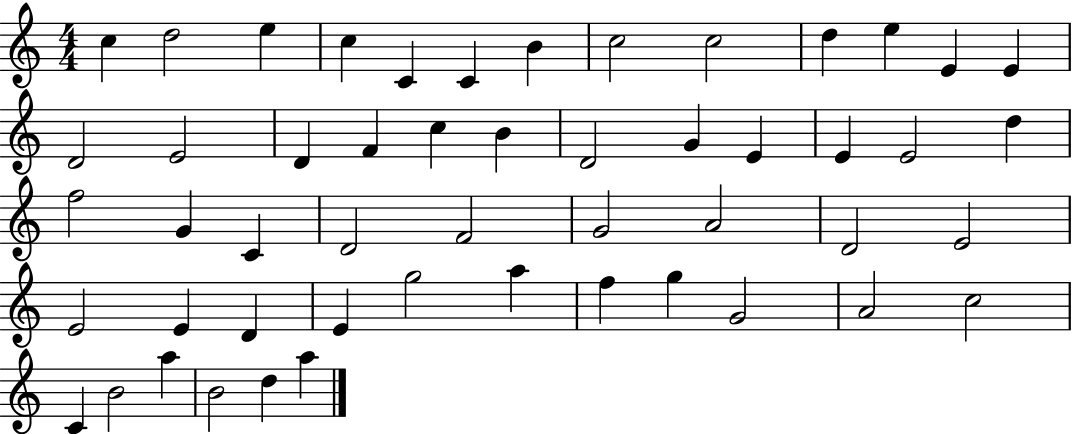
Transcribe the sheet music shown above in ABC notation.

X:1
T:
M:4/4
L:1/8
K:C
c2 d4 e2 | c2 C2 C2 B2 | c4 c4 | d2 e2 E2 E2 |
D4 E4 | D2 F2 c2 B2 | D4 G2 E2 | E2 E4 d2 |
f4 G2 C2 | D4 F4 | G4 A4 | D4 E4 |
E4 E2 D2 | E2 g4 a2 | f2 g2 G4 | A4 c4 |
C2 B4 a2 | B4 d2 a2 |]